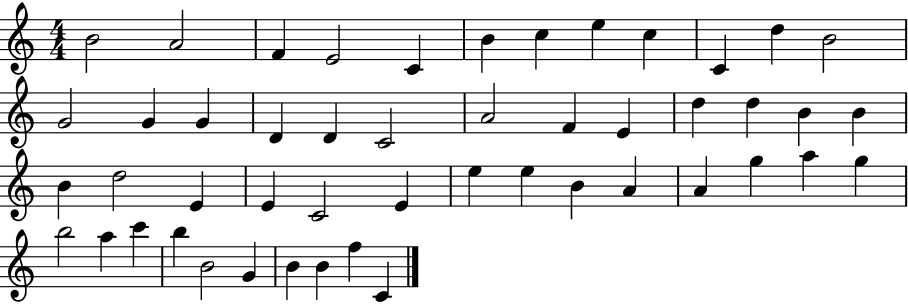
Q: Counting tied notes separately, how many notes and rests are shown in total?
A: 49